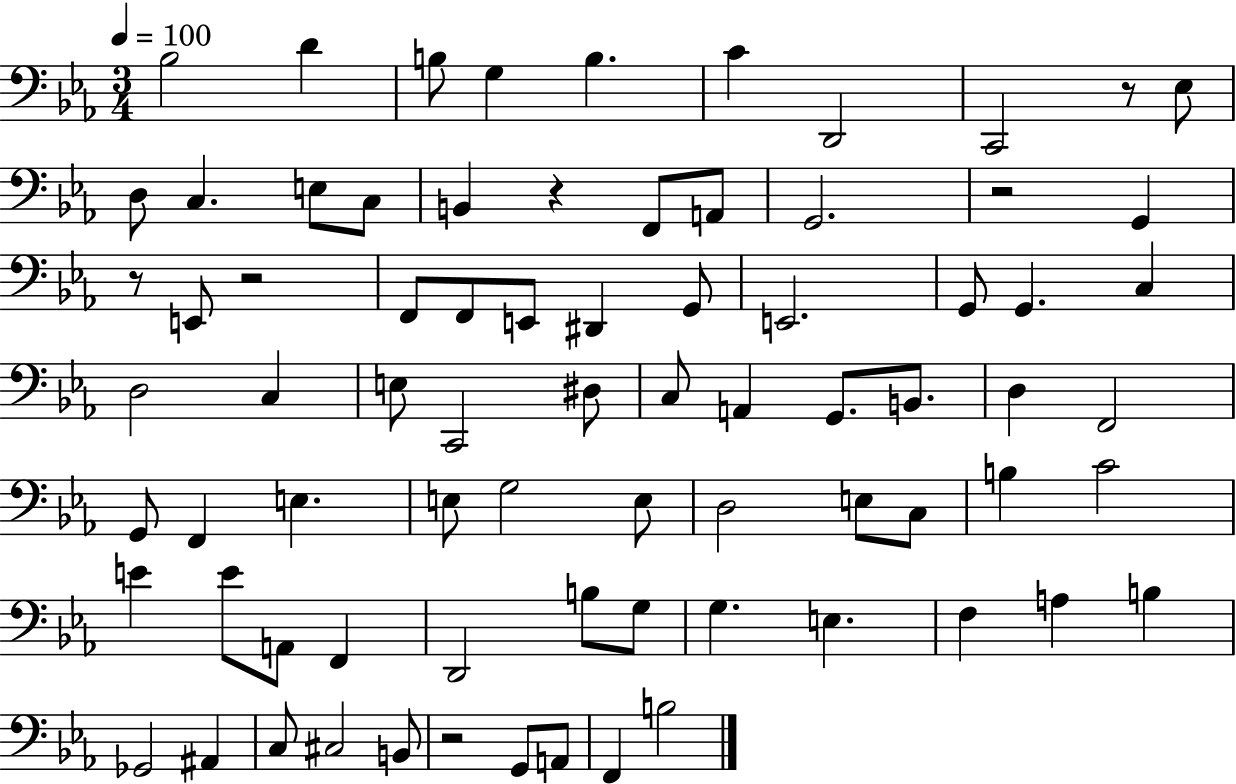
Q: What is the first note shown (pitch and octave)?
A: Bb3